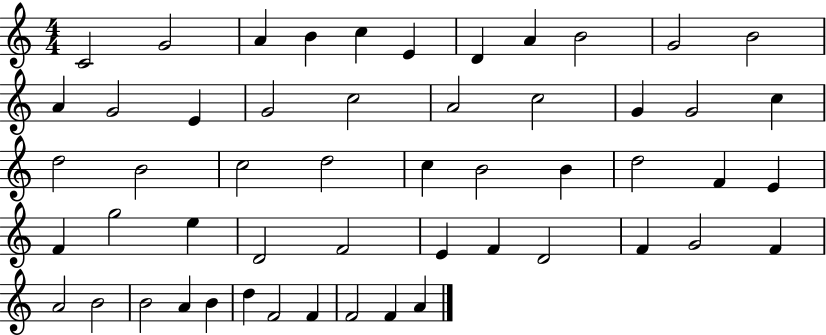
C4/h G4/h A4/q B4/q C5/q E4/q D4/q A4/q B4/h G4/h B4/h A4/q G4/h E4/q G4/h C5/h A4/h C5/h G4/q G4/h C5/q D5/h B4/h C5/h D5/h C5/q B4/h B4/q D5/h F4/q E4/q F4/q G5/h E5/q D4/h F4/h E4/q F4/q D4/h F4/q G4/h F4/q A4/h B4/h B4/h A4/q B4/q D5/q F4/h F4/q F4/h F4/q A4/q